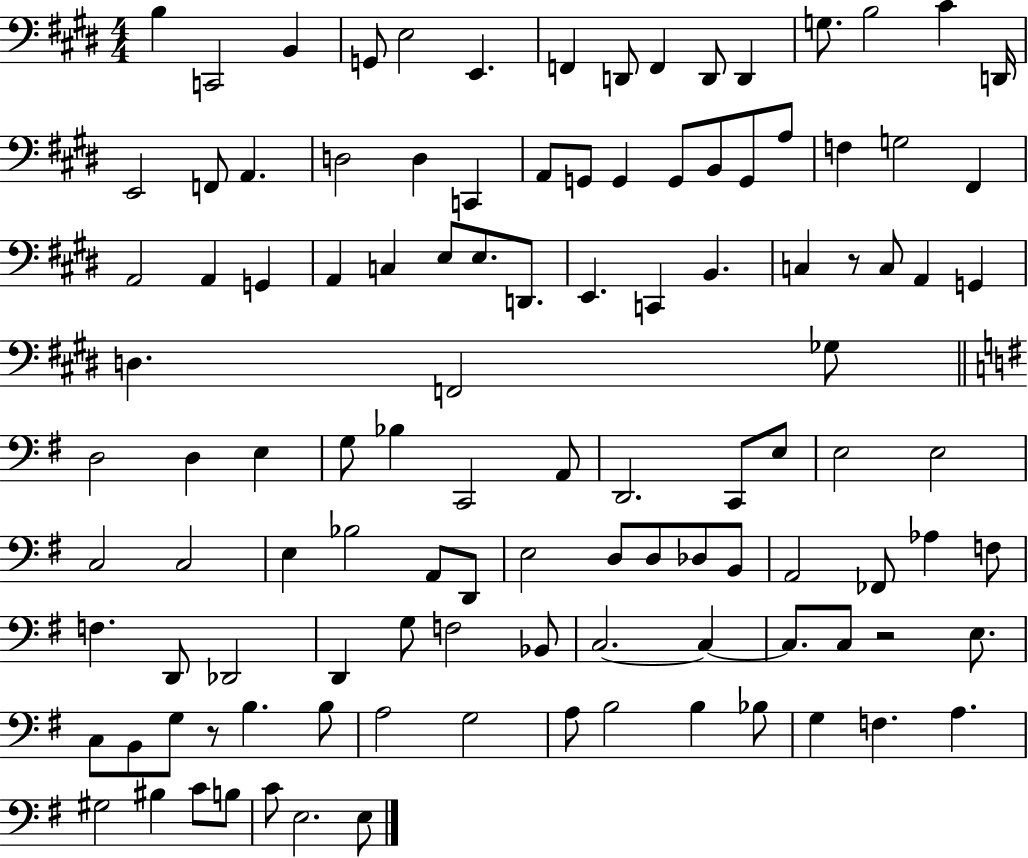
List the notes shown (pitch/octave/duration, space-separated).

B3/q C2/h B2/q G2/e E3/h E2/q. F2/q D2/e F2/q D2/e D2/q G3/e. B3/h C#4/q D2/s E2/h F2/e A2/q. D3/h D3/q C2/q A2/e G2/e G2/q G2/e B2/e G2/e A3/e F3/q G3/h F#2/q A2/h A2/q G2/q A2/q C3/q E3/e E3/e. D2/e. E2/q. C2/q B2/q. C3/q R/e C3/e A2/q G2/q D3/q. F2/h Gb3/e D3/h D3/q E3/q G3/e Bb3/q C2/h A2/e D2/h. C2/e E3/e E3/h E3/h C3/h C3/h E3/q Bb3/h A2/e D2/e E3/h D3/e D3/e Db3/e B2/e A2/h Fb2/e Ab3/q F3/e F3/q. D2/e Db2/h D2/q G3/e F3/h Bb2/e C3/h. C3/q C3/e. C3/e R/h E3/e. C3/e B2/e G3/e R/e B3/q. B3/e A3/h G3/h A3/e B3/h B3/q Bb3/e G3/q F3/q. A3/q. G#3/h B#3/q C4/e B3/e C4/e E3/h. E3/e